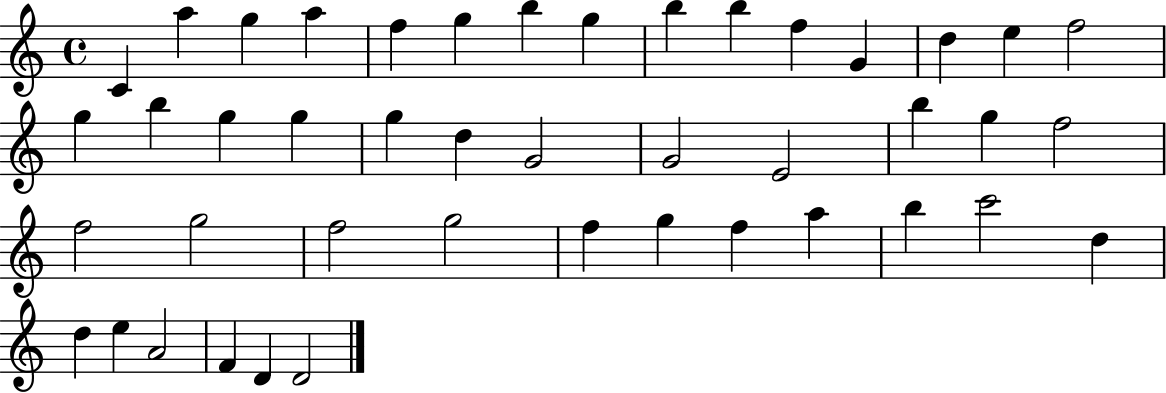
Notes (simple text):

C4/q A5/q G5/q A5/q F5/q G5/q B5/q G5/q B5/q B5/q F5/q G4/q D5/q E5/q F5/h G5/q B5/q G5/q G5/q G5/q D5/q G4/h G4/h E4/h B5/q G5/q F5/h F5/h G5/h F5/h G5/h F5/q G5/q F5/q A5/q B5/q C6/h D5/q D5/q E5/q A4/h F4/q D4/q D4/h